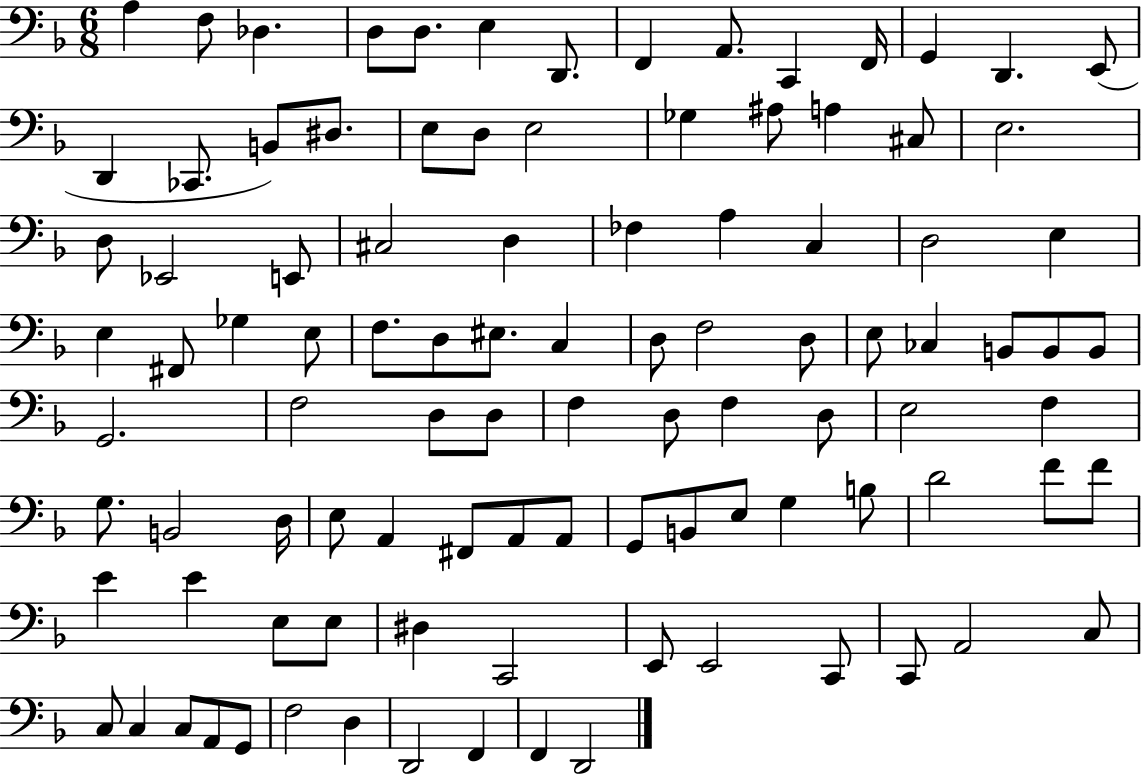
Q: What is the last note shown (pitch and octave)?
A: D2